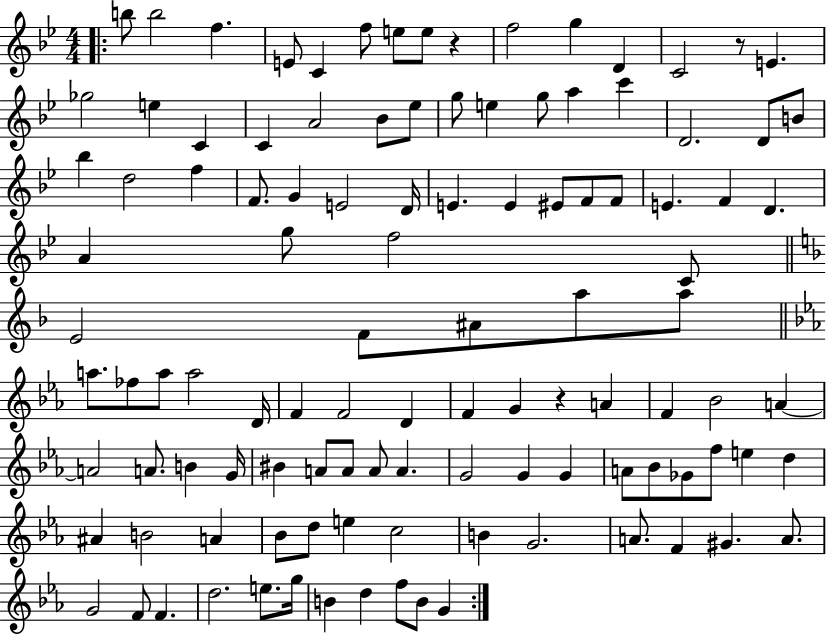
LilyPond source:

{
  \clef treble
  \numericTimeSignature
  \time 4/4
  \key bes \major
  \repeat volta 2 { \bar ".|:" b''8 b''2 f''4. | e'8 c'4 f''8 e''8 e''8 r4 | f''2 g''4 d'4 | c'2 r8 e'4. | \break ges''2 e''4 c'4 | c'4 a'2 bes'8 ees''8 | g''8 e''4 g''8 a''4 c'''4 | d'2. d'8 b'8 | \break bes''4 d''2 f''4 | f'8. g'4 e'2 d'16 | e'4. e'4 eis'8 f'8 f'8 | e'4. f'4 d'4. | \break a'4 g''8 f''2 c'8 | \bar "||" \break \key f \major e'2 f'8 ais'8 a''8 a''8 | \bar "||" \break \key c \minor a''8. fes''8 a''8 a''2 d'16 | f'4 f'2 d'4 | f'4 g'4 r4 a'4 | f'4 bes'2 a'4~ | \break a'2 a'8. b'4 g'16 | bis'4 a'8 a'8 a'8 a'4. | g'2 g'4 g'4 | a'8 bes'8 ges'8 f''8 e''4 d''4 | \break ais'4 b'2 a'4 | bes'8 d''8 e''4 c''2 | b'4 g'2. | a'8. f'4 gis'4. a'8. | \break g'2 f'8 f'4. | d''2. e''8. g''16 | b'4 d''4 f''8 b'8 g'4 | }
}